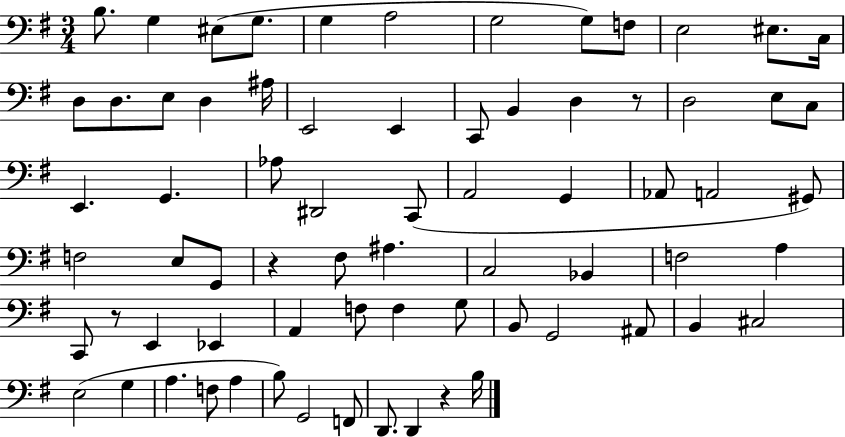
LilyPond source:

{
  \clef bass
  \numericTimeSignature
  \time 3/4
  \key g \major
  b8. g4 eis8( g8. | g4 a2 | g2 g8) f8 | e2 eis8. c16 | \break d8 d8. e8 d4 ais16 | e,2 e,4 | c,8 b,4 d4 r8 | d2 e8 c8 | \break e,4. g,4. | aes8 dis,2 c,8( | a,2 g,4 | aes,8 a,2 gis,8) | \break f2 e8 g,8 | r4 fis8 ais4. | c2 bes,4 | f2 a4 | \break c,8 r8 e,4 ees,4 | a,4 f8 f4 g8 | b,8 g,2 ais,8 | b,4 cis2 | \break e2( g4 | a4. f8 a4 | b8) g,2 f,8 | d,8. d,4 r4 b16 | \break \bar "|."
}